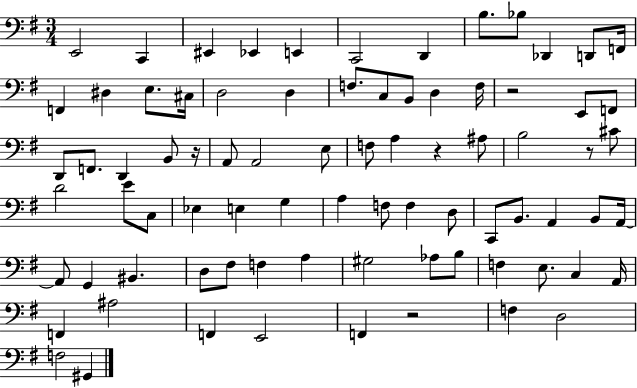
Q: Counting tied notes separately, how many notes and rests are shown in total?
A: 80